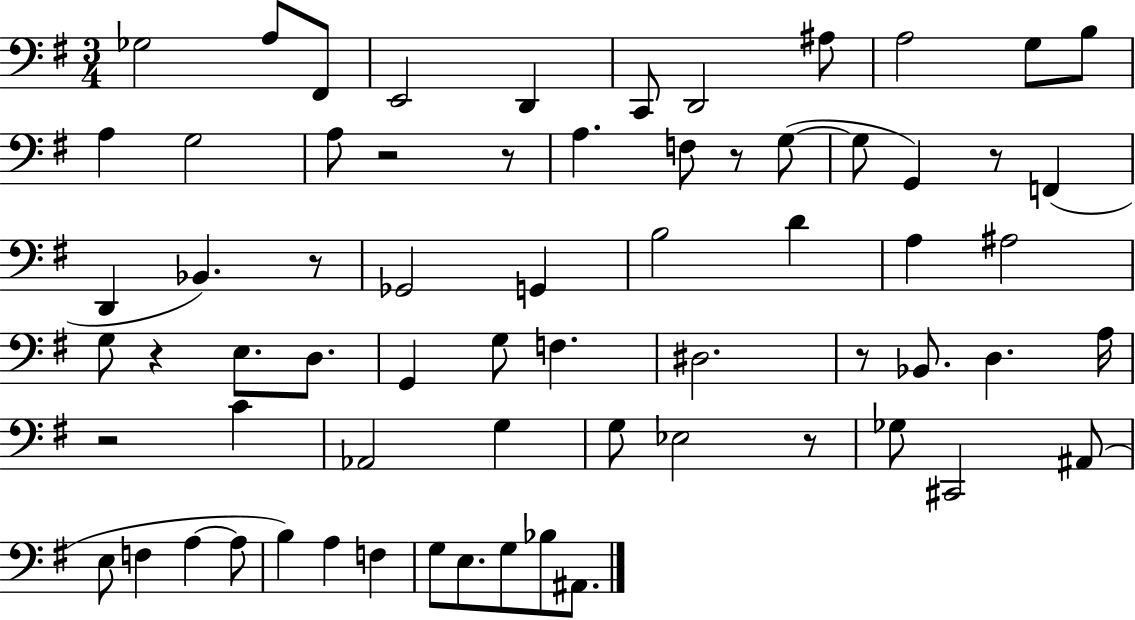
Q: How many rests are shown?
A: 9